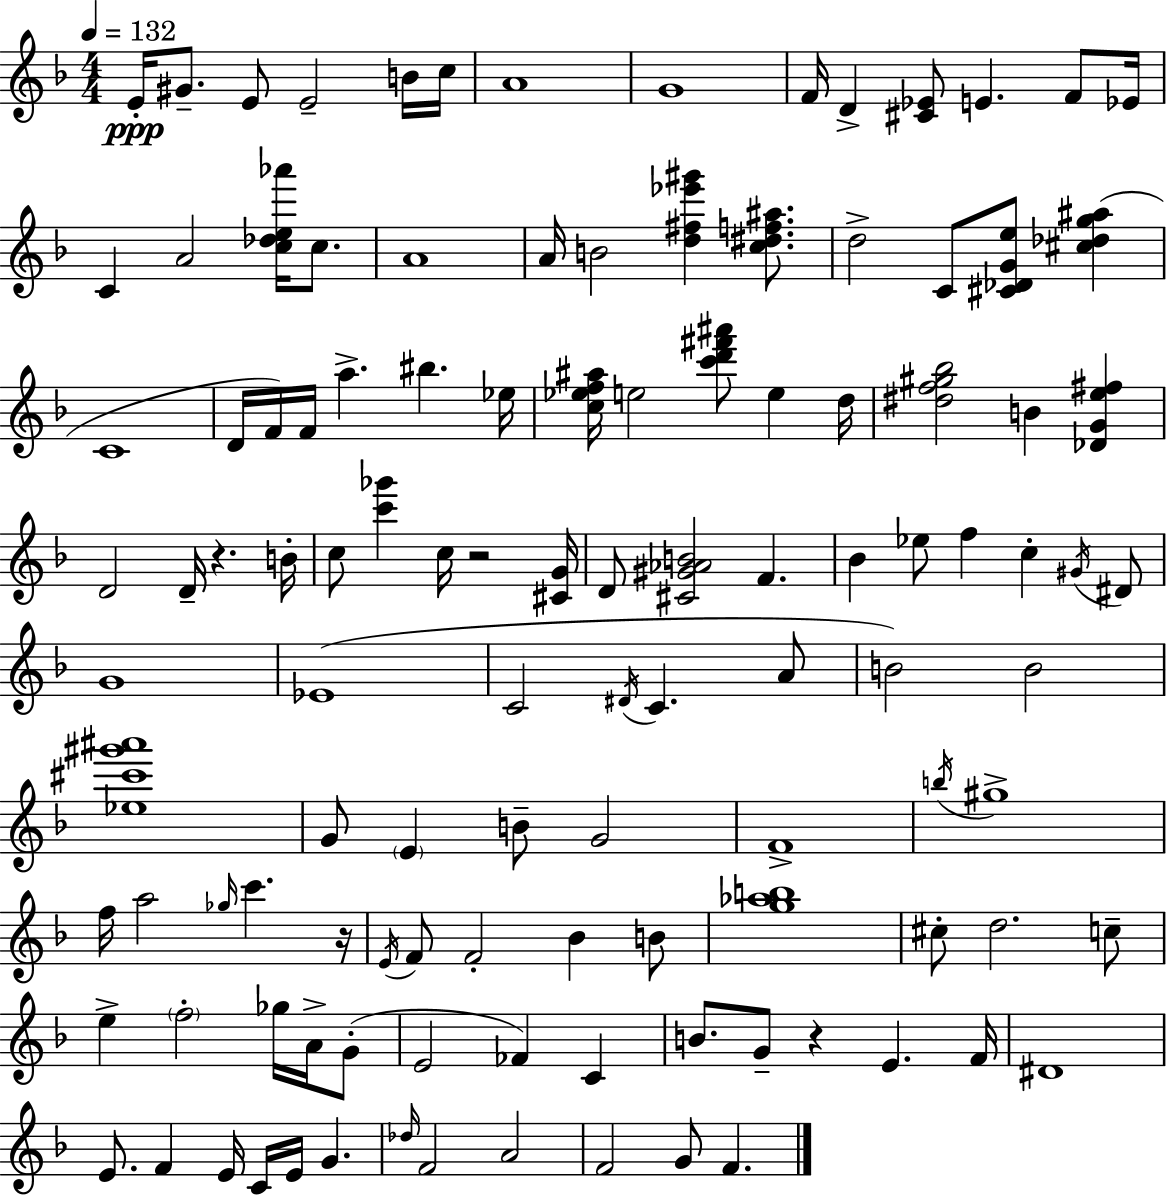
{
  \clef treble
  \numericTimeSignature
  \time 4/4
  \key d \minor
  \tempo 4 = 132
  e'16-.\ppp gis'8.-- e'8 e'2-- b'16 c''16 | a'1 | g'1 | f'16 d'4-> <cis' ees'>8 e'4. f'8 ees'16 | \break c'4 a'2 <c'' des'' e'' aes'''>16 c''8. | a'1 | a'16 b'2 <d'' fis'' ees''' gis'''>4 <c'' dis'' f'' ais''>8. | d''2-> c'8 <cis' des' g' e''>8 <cis'' des'' g'' ais''>4( | \break c'1 | d'16 f'16) f'16 a''4.-> bis''4. ees''16 | <c'' ees'' f'' ais''>16 e''2 <c''' d''' fis''' ais'''>8 e''4 d''16 | <dis'' f'' gis'' bes''>2 b'4 <des' g' e'' fis''>4 | \break d'2 d'16-- r4. b'16-. | c''8 <c''' ges'''>4 c''16 r2 <cis' g'>16 | d'8 <cis' gis' aes' b'>2 f'4. | bes'4 ees''8 f''4 c''4-. \acciaccatura { gis'16 } dis'8 | \break g'1 | ees'1( | c'2 \acciaccatura { dis'16 } c'4. a'8 | b'2) b'2 | \break <ees'' cis''' gis''' ais'''>1 | g'8 \parenthesize e'4 b'8-- g'2 | f'1-> | \acciaccatura { b''16 } gis''1-> | \break f''16 a''2 \grace { ges''16 } c'''4. r16 | \acciaccatura { e'16 } f'8 f'2-. bes'4 b'8 | <g'' aes'' b''>1 | cis''8-. d''2. c''8-- | \break e''4-> \parenthesize f''2-. ges''16 a'16-> g'8-.( | e'2 fes'4) c'4 | b'8. g'8-- r4 e'4. f'16 | dis'1 | \break e'8. f'4 e'16 c'16 e'16 g'4. | \grace { des''16 } f'2 a'2 | f'2 g'8 f'4. | \bar "|."
}